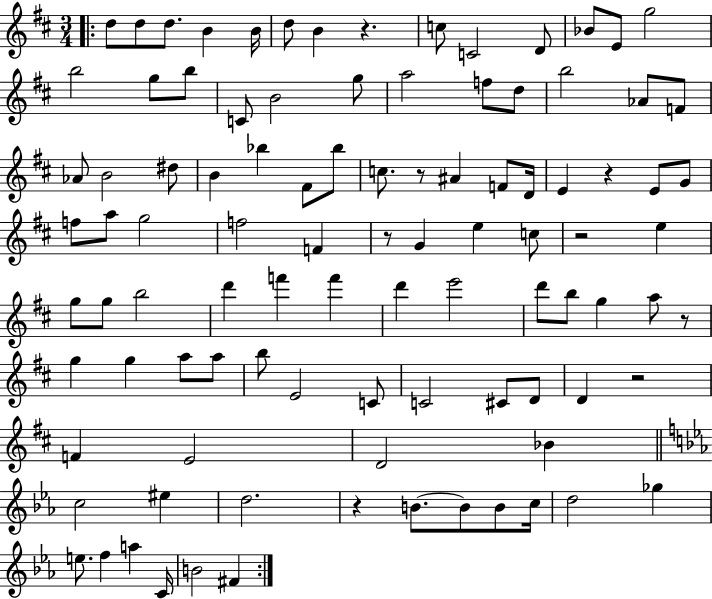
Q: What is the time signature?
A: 3/4